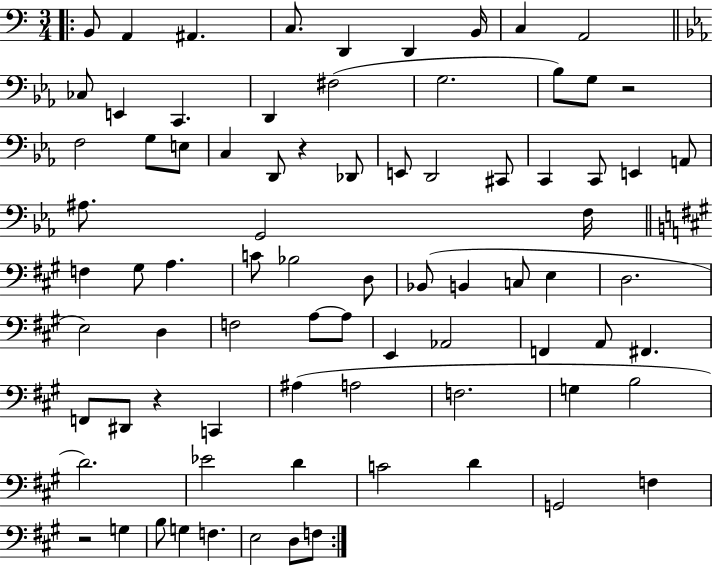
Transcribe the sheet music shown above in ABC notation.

X:1
T:
M:3/4
L:1/8
K:C clef=bass
|: B,, A,,2 ^A,,3 | C,3/2 D,,2 D,,2 B,,/2 | C,2 A,,4 ||
K:Cm clef=bass
_C, =E,,2 =C,,3 | D,,2 (^F,4 | G,6 | B,) G, z4 |
F,4 G, =E, | C,2 D,, z2 _D,, | =E,, D,,4 ^C,, | C,,2 C,, =E,,2 =A,, |
^A,3/2 G,,4 F,/2 ||
K:A clef=bass
=F,2 G, A,3 | =C _B,4 D, | (_B,, =B,,2 =C, E,2 | D,6 |
E,4) D,2 | =F,4 A,- A, | E,,2 _A,,4 | =F,,2 A,, ^F,,3 |
=F,, ^D,, z2 =C,,2 | (^A,2 =A,4 | =F,6 | =G,2 B,4 |
D6) | _E4 D2 | =C4 D2 | =G,,4 =F,2 |
z4 =G,2 | B, =G,2 =F,3 | E,4 D, =F, :|